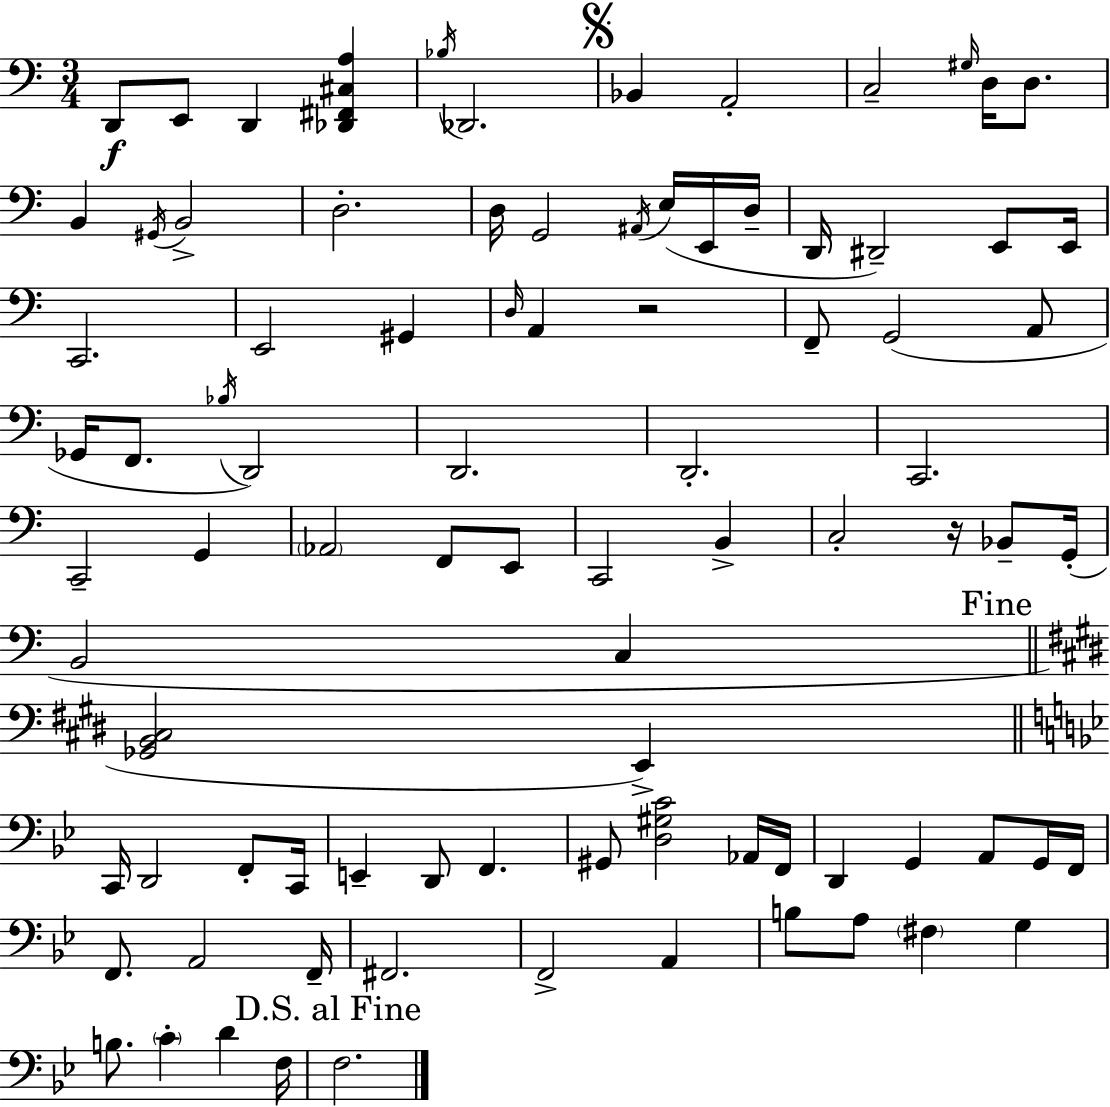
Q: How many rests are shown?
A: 2